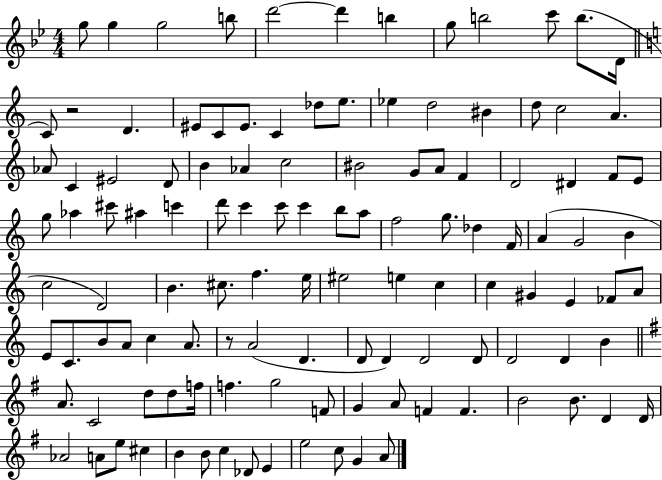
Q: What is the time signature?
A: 4/4